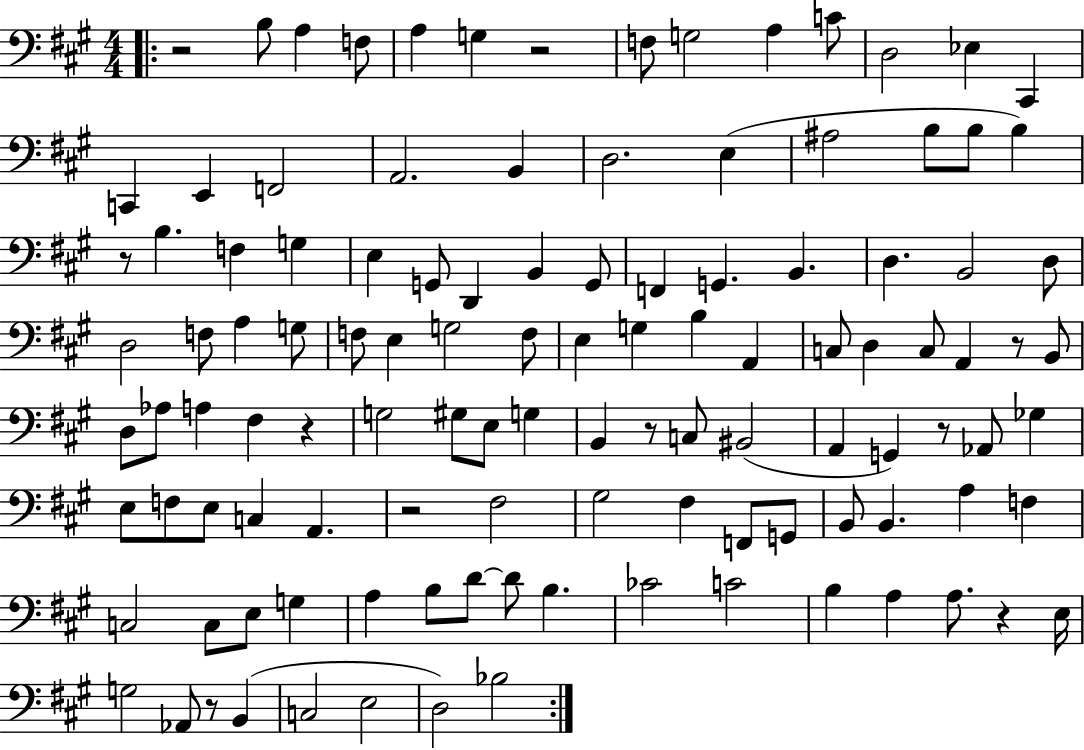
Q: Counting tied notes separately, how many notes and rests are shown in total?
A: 115